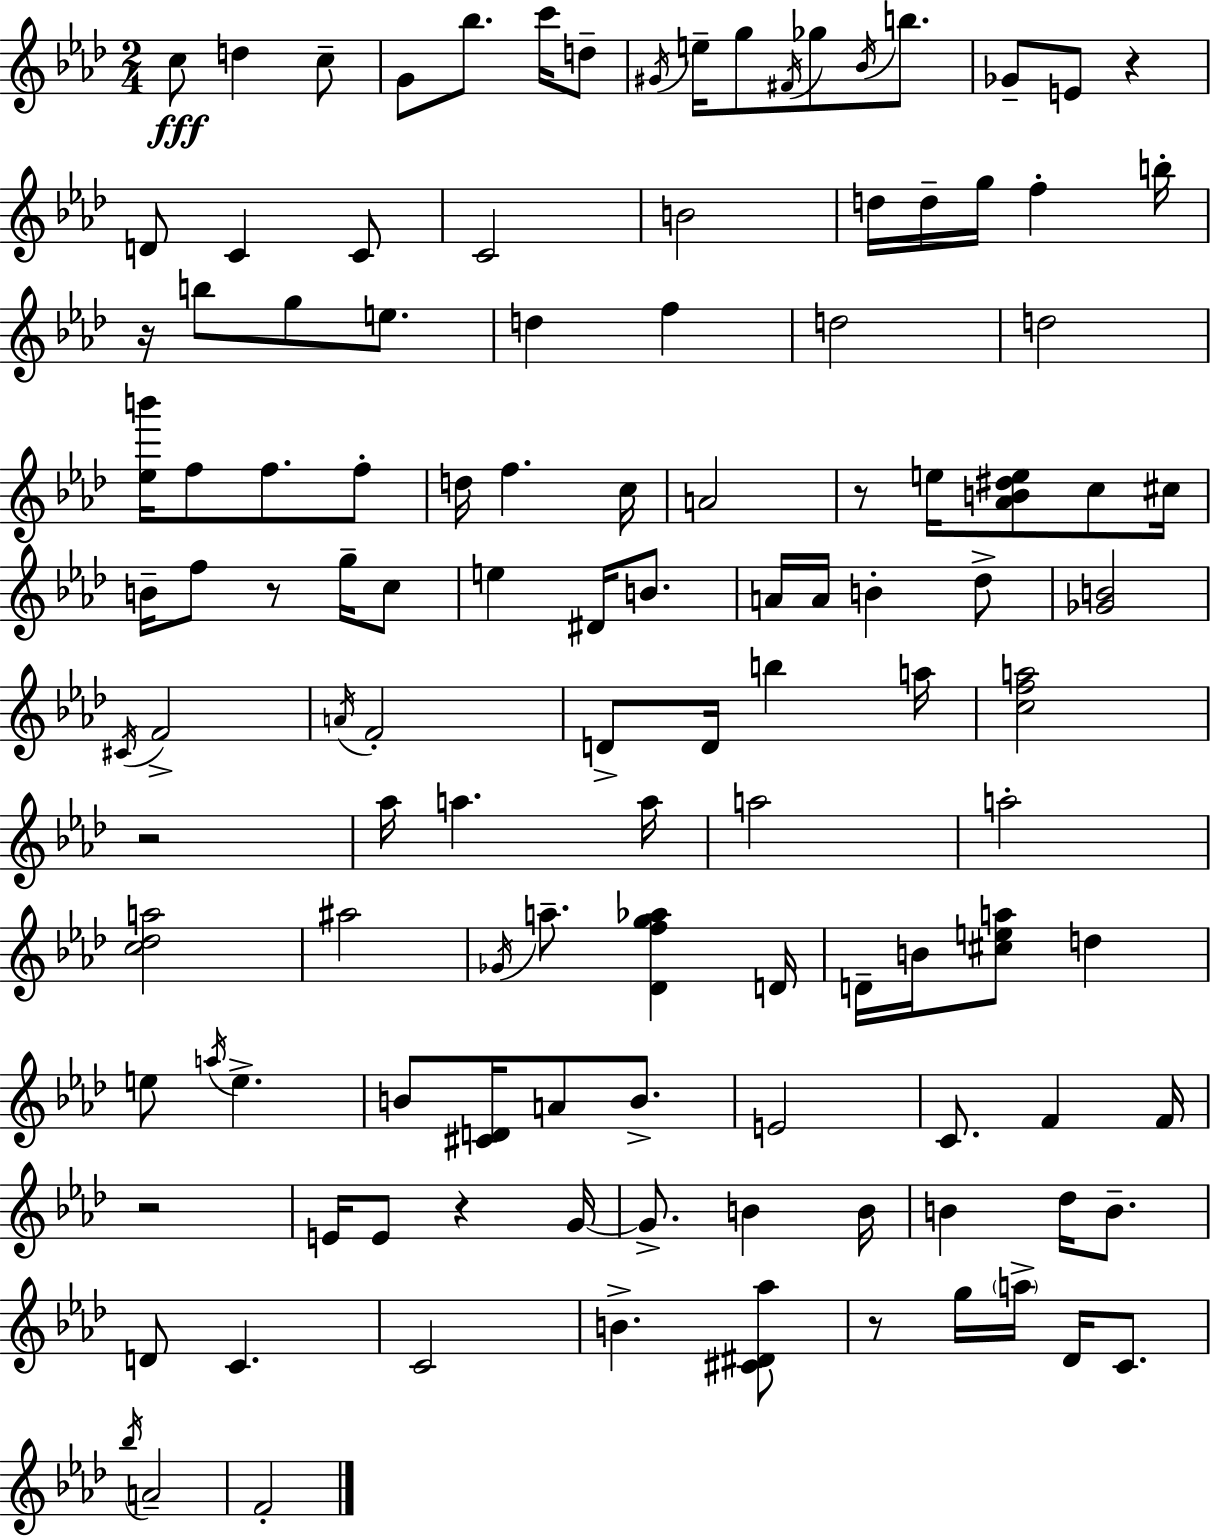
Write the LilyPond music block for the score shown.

{
  \clef treble
  \numericTimeSignature
  \time 2/4
  \key f \minor
  c''8\fff d''4 c''8-- | g'8 bes''8. c'''16 d''8-- | \acciaccatura { gis'16 } e''16-- g''8 \acciaccatura { fis'16 } ges''8 \acciaccatura { bes'16 } b''8. | ges'8-- e'8 r4 | \break d'8 c'4 c'8 | c'2 | b'2 | d''16 d''16-- g''16 f''4-. b''16-. | \break r16 b''8 g''8 e''8. | d''4 f''4 | d''2 | d''2 | \break <ees'' b'''>16 f''8 f''8. f''8-. | d''16 f''4. c''16 | a'2 | r8 e''16 <aes' b' dis'' e''>8 c''8 cis''16 | \break b'16-- f''8 r8 g''16-- c''8 | e''4 dis'16 b'8. | a'16 a'16 b'4-. des''8-> | <ges' b'>2 | \break \acciaccatura { cis'16 } f'2-> | \acciaccatura { a'16 } f'2-. | d'8-> d'16 b''4 a''16 | <c'' f'' a''>2 | \break r2 | aes''16 a''4. a''16 | a''2 | a''2-. | \break <c'' des'' a''>2 | ais''2 | \acciaccatura { ges'16 } a''8.-- <des' f'' g'' aes''>4 d'16 | d'16-- b'16 <cis'' e'' a''>8 d''4 | \break e''8 \acciaccatura { a''16 } e''4.-> | b'8 <cis' d'>16 a'8 b'8.-> | e'2 | c'8. f'4 f'16 | \break r2 | e'16 e'8 r4 g'16~ | g'8.-> b'4 b'16 | b'4 des''16 b'8.-- | \break d'8 c'4. | c'2 | b'4.-> <cis' dis' aes''>8 | r8 g''16 \parenthesize a''16-> des'16 c'8. | \break \acciaccatura { bes''16 } a'2-- | f'2-. | \bar "|."
}